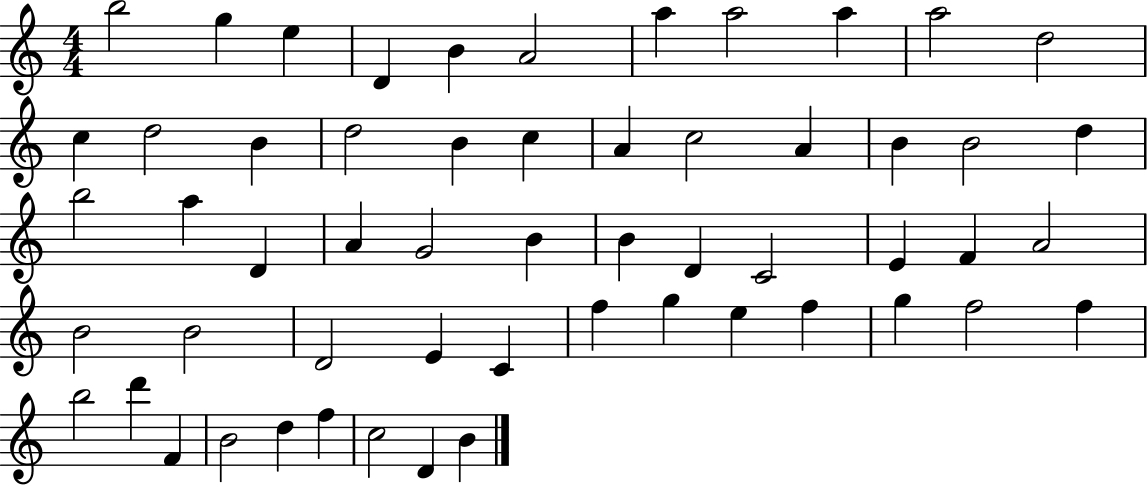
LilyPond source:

{
  \clef treble
  \numericTimeSignature
  \time 4/4
  \key c \major
  b''2 g''4 e''4 | d'4 b'4 a'2 | a''4 a''2 a''4 | a''2 d''2 | \break c''4 d''2 b'4 | d''2 b'4 c''4 | a'4 c''2 a'4 | b'4 b'2 d''4 | \break b''2 a''4 d'4 | a'4 g'2 b'4 | b'4 d'4 c'2 | e'4 f'4 a'2 | \break b'2 b'2 | d'2 e'4 c'4 | f''4 g''4 e''4 f''4 | g''4 f''2 f''4 | \break b''2 d'''4 f'4 | b'2 d''4 f''4 | c''2 d'4 b'4 | \bar "|."
}